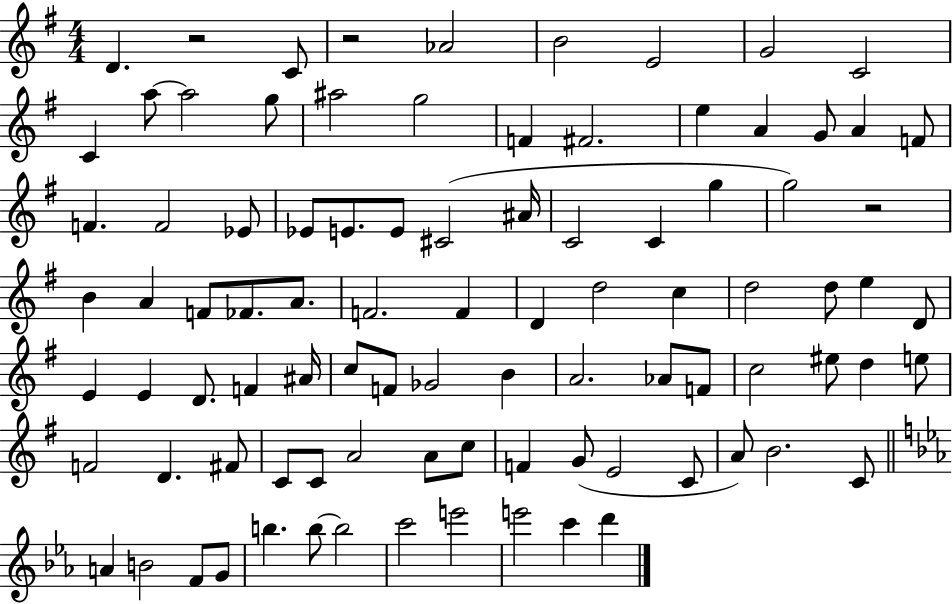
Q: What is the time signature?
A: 4/4